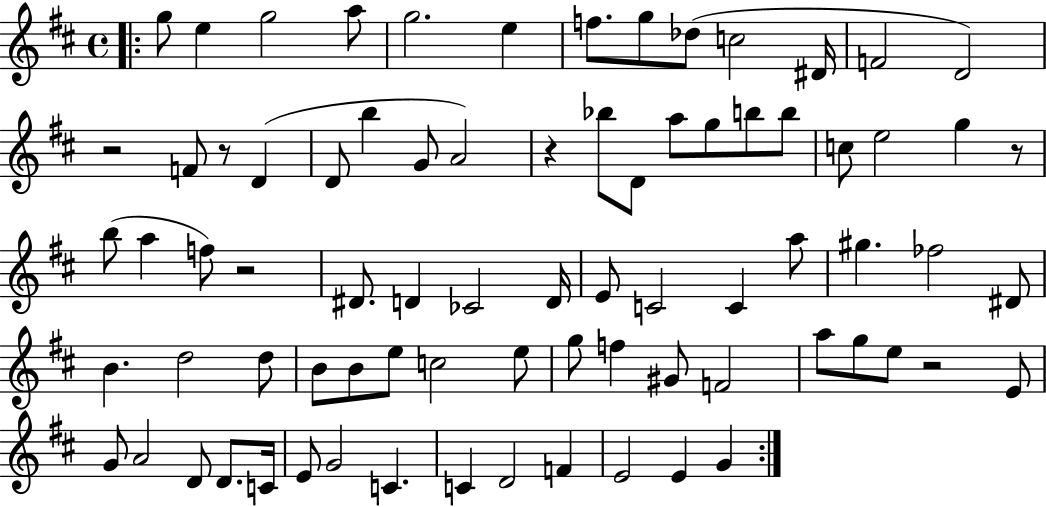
{
  \clef treble
  \time 4/4
  \defaultTimeSignature
  \key d \major
  \repeat volta 2 { \bar ".|:" g''8 e''4 g''2 a''8 | g''2. e''4 | f''8. g''8 des''8( c''2 dis'16 | f'2 d'2) | \break r2 f'8 r8 d'4( | d'8 b''4 g'8 a'2) | r4 bes''8 d'8 a''8 g''8 b''8 b''8 | c''8 e''2 g''4 r8 | \break b''8( a''4 f''8) r2 | dis'8. d'4 ces'2 d'16 | e'8 c'2 c'4 a''8 | gis''4. fes''2 dis'8 | \break b'4. d''2 d''8 | b'8 b'8 e''8 c''2 e''8 | g''8 f''4 gis'8 f'2 | a''8 g''8 e''8 r2 e'8 | \break g'8 a'2 d'8 d'8. c'16 | e'8 g'2 c'4. | c'4 d'2 f'4 | e'2 e'4 g'4 | \break }
}